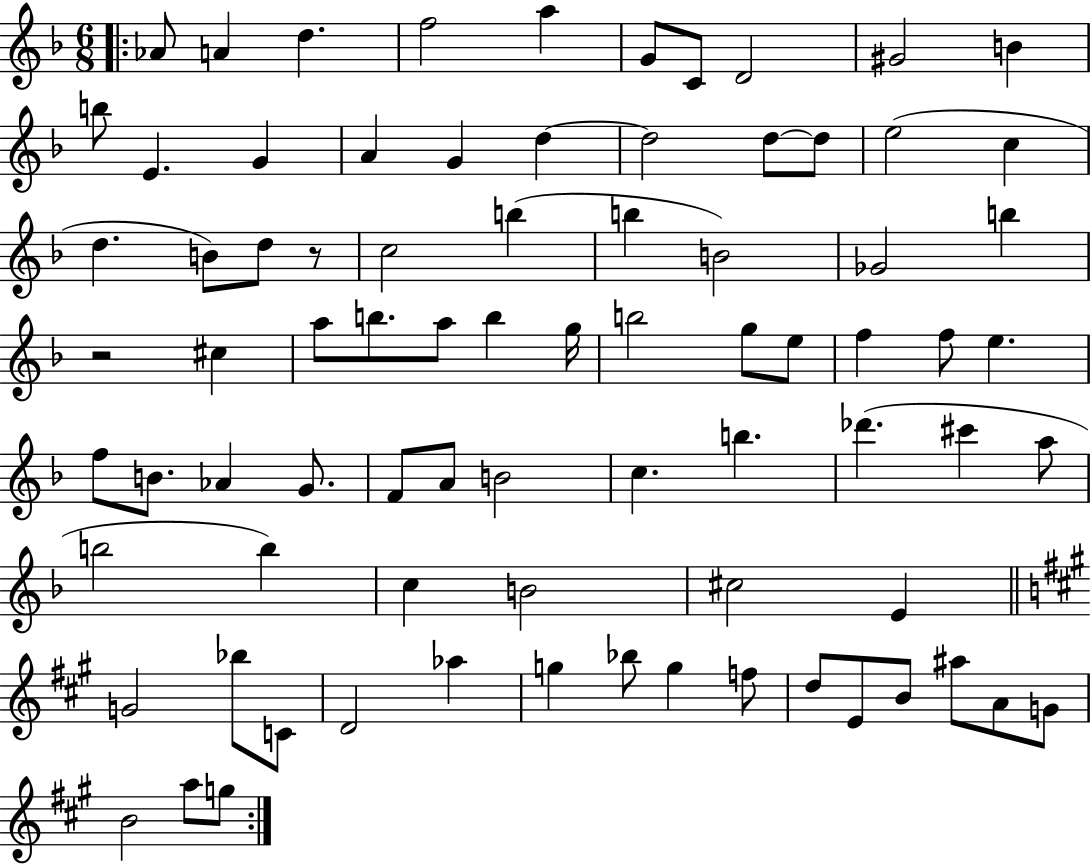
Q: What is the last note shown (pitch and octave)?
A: G5